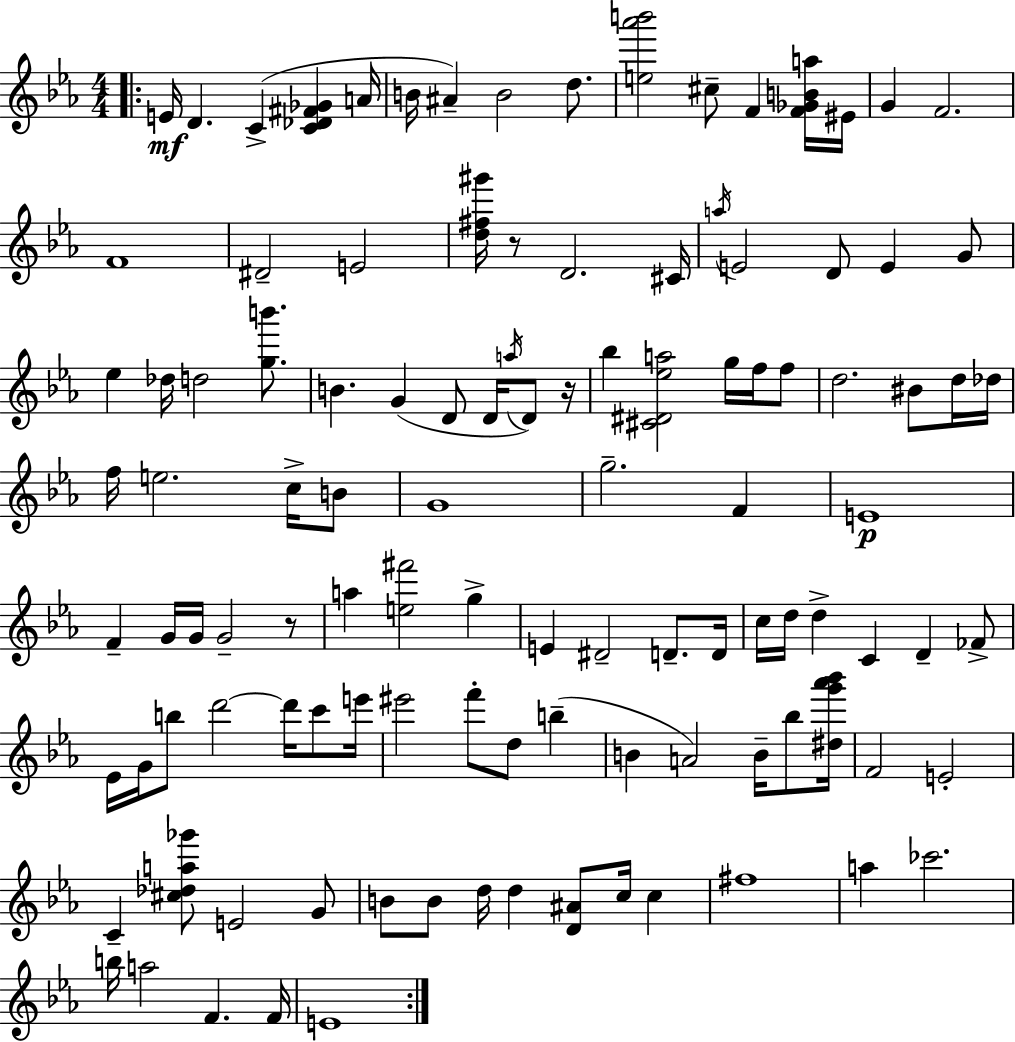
E4/s D4/q. C4/q [C4,Db4,F#4,Gb4]/q A4/s B4/s A#4/q B4/h D5/e. [E5,Ab6,B6]/h C#5/e F4/q [F4,Gb4,B4,A5]/s E#4/s G4/q F4/h. F4/w D#4/h E4/h [D5,F#5,G#6]/s R/e D4/h. C#4/s {A5/s} E4/h D4/e E4/q G4/e Eb5/q Db5/s D5/h [G5,B6]/e. B4/q. G4/q D4/e D4/s {A5/s} D4/e R/s Bb5/q [C#4,D#4,Eb5,A5]/h G5/s F5/s F5/e D5/h. B#4/e D5/s Db5/s F5/s E5/h. C5/s B4/e G4/w G5/h. F4/q E4/w F4/q G4/s G4/s G4/h R/e A5/q [E5,F#6]/h G5/q E4/q D#4/h D4/e. D4/s C5/s D5/s D5/q C4/q D4/q Fb4/e Eb4/s G4/s B5/e D6/h D6/s C6/e E6/s E#6/h F6/e D5/e B5/q B4/q A4/h B4/s Bb5/e [D#5,G6,Ab6,Bb6]/s F4/h E4/h C4/q [C#5,Db5,A5,Gb6]/e E4/h G4/e B4/e B4/e D5/s D5/q [D4,A#4]/e C5/s C5/q F#5/w A5/q Cb6/h. B5/s A5/h F4/q. F4/s E4/w